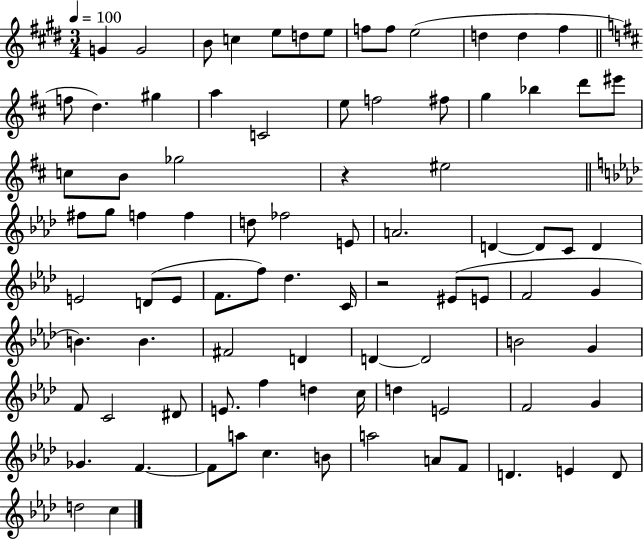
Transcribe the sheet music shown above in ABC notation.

X:1
T:
M:3/4
L:1/8
Q:1/4=100
K:E
=G2 =G4 | B =c2 e =d e | =f =f (e4 | =d2 =d2 f2 ||
K:Bm
=f d3) ^g2 | a2 =C4 | e =f4 ^f | g2 _b2 d' ^e' |
=c B _g4 | z2 ^e4 ||
K:Ab
^f g =f2 =f2 | =d _f4 =E | =A6 | =D2- =D C =D2 |
=E4 (=D =E | F3/2 f) d3 C/2 | z4 (^E =E | F4 G2 |
=B3) =B3 | ^F4 =D2 | =D2- =D4 | =B4 G2 |
F C4 ^D | =E3/2 f2 =d2 c/2 | =d2 =E4 | F4 G2 |
_G3 F3- | F =a c3 =B | =a4 =A F | =D3 =E2 =D |
=d4 c2 |]